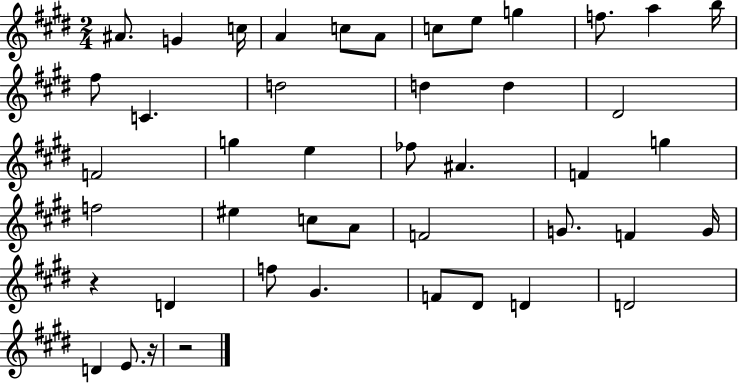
{
  \clef treble
  \numericTimeSignature
  \time 2/4
  \key e \major
  ais'8. g'4 c''16 | a'4 c''8 a'8 | c''8 e''8 g''4 | f''8. a''4 b''16 | \break fis''8 c'4. | d''2 | d''4 d''4 | dis'2 | \break f'2 | g''4 e''4 | fes''8 ais'4. | f'4 g''4 | \break f''2 | eis''4 c''8 a'8 | f'2 | g'8. f'4 g'16 | \break r4 d'4 | f''8 gis'4. | f'8 dis'8 d'4 | d'2 | \break d'4 e'8. r16 | r2 | \bar "|."
}